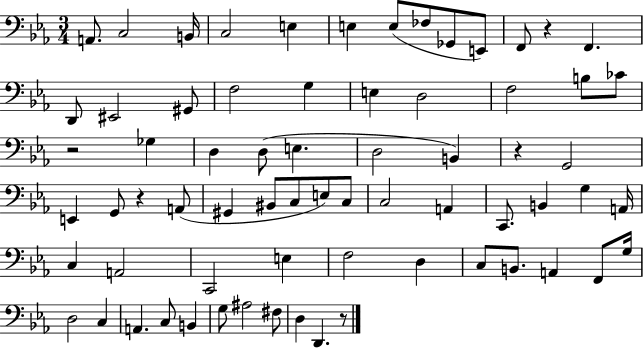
A2/e. C3/h B2/s C3/h E3/q E3/q E3/e Fb3/e Gb2/e E2/e F2/e R/q F2/q. D2/e E#2/h G#2/e F3/h G3/q E3/q D3/h F3/h B3/e Cb4/e R/h Gb3/q D3/q D3/e E3/q. D3/h B2/q R/q G2/h E2/q G2/e R/q A2/e G#2/q B#2/e C3/e E3/e C3/e C3/h A2/q C2/e. B2/q G3/q A2/s C3/q A2/h C2/h E3/q F3/h D3/q C3/e B2/e. A2/q F2/e G3/s D3/h C3/q A2/q. C3/e B2/q G3/e A#3/h F#3/e D3/q D2/q. R/e